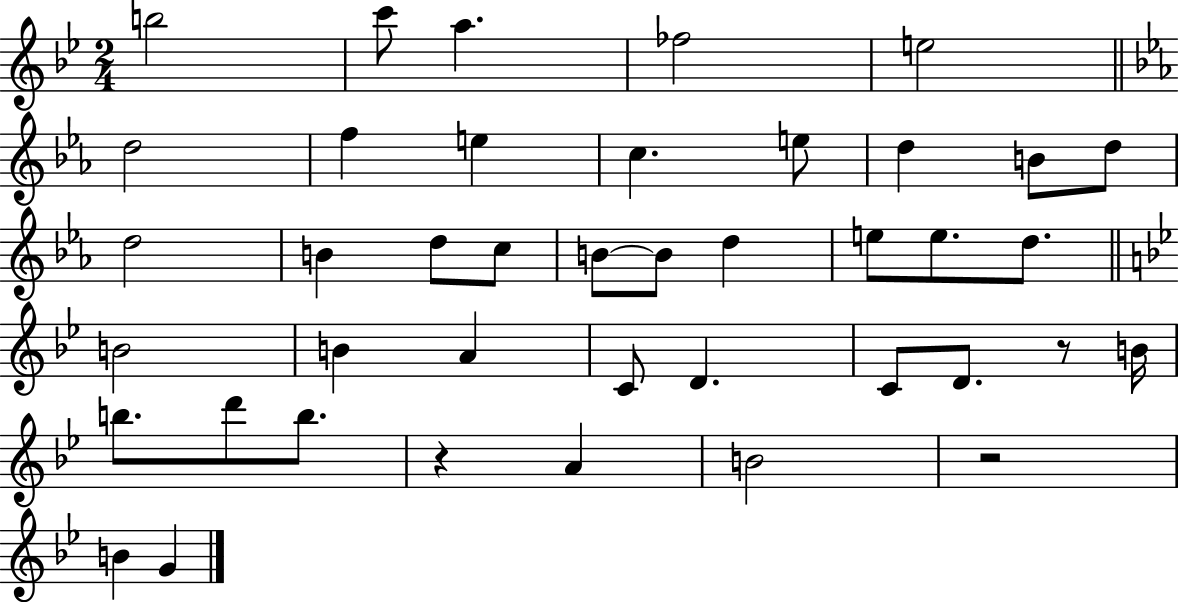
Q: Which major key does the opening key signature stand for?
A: Bb major